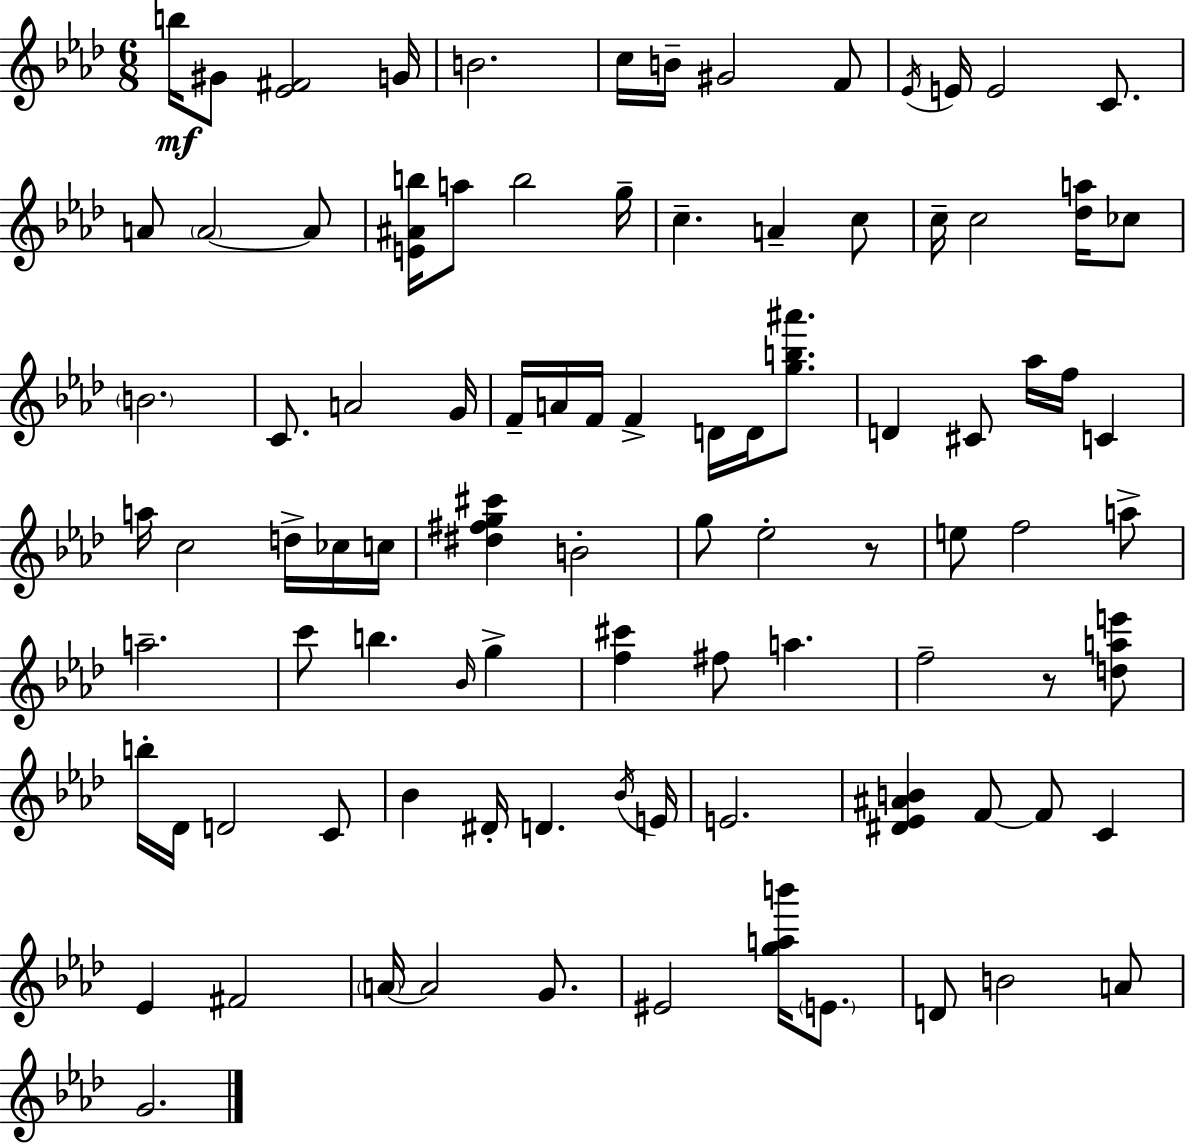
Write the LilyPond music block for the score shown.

{
  \clef treble
  \numericTimeSignature
  \time 6/8
  \key f \minor
  b''16\mf gis'8 <ees' fis'>2 g'16 | b'2. | c''16 b'16-- gis'2 f'8 | \acciaccatura { ees'16 } e'16 e'2 c'8. | \break a'8 \parenthesize a'2~ a'8 | <e' ais' b''>16 a''8 b''2 g''16-- | c''4.-- a'4-- c''8 | c''16-- c''2 <des'' a''>16 ces''8 | \break \parenthesize b'2. | c'8. a'2 g'16 | f'16-- a'16 f'16 f'4-> d'16 d'16 <g'' b'' ais'''>8. | d'4 cis'8 aes''16 f''16 c'4 | \break a''16 c''2 d''16-> ces''16 c''16 | <dis'' fis'' g'' cis'''>4 b'2-. | g''8 ees''2-. r8 | e''8 f''2 a''8-> | \break a''2.-- | c'''8 b''4. \grace { bes'16 } g''4-> | <f'' cis'''>4 fis''8 a''4. | f''2-- r8 <d'' a'' e'''>8 | \break b''16-. des'16 d'2 c'8 | bes'4 dis'16-. d'4. \acciaccatura { bes'16 } e'16 | e'2. | <dis' ees' ais' b'>4 f'8~ f'8 c'4 | \break ees'4 fis'2 | \parenthesize a'16~ a'2 g'8. | eis'2 <g'' a'' b'''>16 \parenthesize e'8. | d'8 b'2 a'8 | \break g'2. | \bar "|."
}